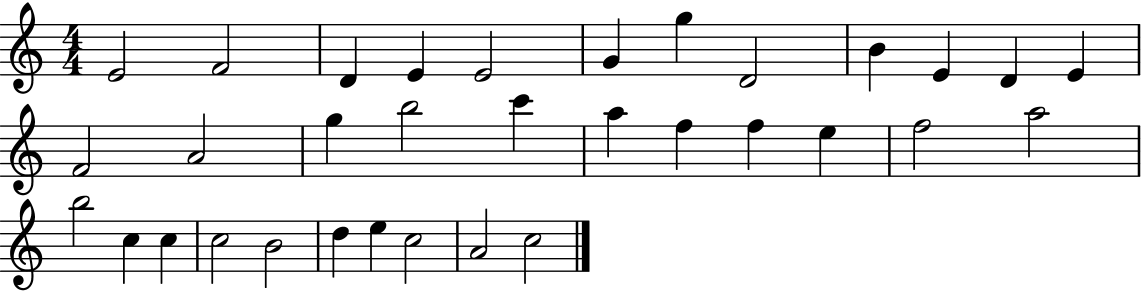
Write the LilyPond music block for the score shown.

{
  \clef treble
  \numericTimeSignature
  \time 4/4
  \key c \major
  e'2 f'2 | d'4 e'4 e'2 | g'4 g''4 d'2 | b'4 e'4 d'4 e'4 | \break f'2 a'2 | g''4 b''2 c'''4 | a''4 f''4 f''4 e''4 | f''2 a''2 | \break b''2 c''4 c''4 | c''2 b'2 | d''4 e''4 c''2 | a'2 c''2 | \break \bar "|."
}